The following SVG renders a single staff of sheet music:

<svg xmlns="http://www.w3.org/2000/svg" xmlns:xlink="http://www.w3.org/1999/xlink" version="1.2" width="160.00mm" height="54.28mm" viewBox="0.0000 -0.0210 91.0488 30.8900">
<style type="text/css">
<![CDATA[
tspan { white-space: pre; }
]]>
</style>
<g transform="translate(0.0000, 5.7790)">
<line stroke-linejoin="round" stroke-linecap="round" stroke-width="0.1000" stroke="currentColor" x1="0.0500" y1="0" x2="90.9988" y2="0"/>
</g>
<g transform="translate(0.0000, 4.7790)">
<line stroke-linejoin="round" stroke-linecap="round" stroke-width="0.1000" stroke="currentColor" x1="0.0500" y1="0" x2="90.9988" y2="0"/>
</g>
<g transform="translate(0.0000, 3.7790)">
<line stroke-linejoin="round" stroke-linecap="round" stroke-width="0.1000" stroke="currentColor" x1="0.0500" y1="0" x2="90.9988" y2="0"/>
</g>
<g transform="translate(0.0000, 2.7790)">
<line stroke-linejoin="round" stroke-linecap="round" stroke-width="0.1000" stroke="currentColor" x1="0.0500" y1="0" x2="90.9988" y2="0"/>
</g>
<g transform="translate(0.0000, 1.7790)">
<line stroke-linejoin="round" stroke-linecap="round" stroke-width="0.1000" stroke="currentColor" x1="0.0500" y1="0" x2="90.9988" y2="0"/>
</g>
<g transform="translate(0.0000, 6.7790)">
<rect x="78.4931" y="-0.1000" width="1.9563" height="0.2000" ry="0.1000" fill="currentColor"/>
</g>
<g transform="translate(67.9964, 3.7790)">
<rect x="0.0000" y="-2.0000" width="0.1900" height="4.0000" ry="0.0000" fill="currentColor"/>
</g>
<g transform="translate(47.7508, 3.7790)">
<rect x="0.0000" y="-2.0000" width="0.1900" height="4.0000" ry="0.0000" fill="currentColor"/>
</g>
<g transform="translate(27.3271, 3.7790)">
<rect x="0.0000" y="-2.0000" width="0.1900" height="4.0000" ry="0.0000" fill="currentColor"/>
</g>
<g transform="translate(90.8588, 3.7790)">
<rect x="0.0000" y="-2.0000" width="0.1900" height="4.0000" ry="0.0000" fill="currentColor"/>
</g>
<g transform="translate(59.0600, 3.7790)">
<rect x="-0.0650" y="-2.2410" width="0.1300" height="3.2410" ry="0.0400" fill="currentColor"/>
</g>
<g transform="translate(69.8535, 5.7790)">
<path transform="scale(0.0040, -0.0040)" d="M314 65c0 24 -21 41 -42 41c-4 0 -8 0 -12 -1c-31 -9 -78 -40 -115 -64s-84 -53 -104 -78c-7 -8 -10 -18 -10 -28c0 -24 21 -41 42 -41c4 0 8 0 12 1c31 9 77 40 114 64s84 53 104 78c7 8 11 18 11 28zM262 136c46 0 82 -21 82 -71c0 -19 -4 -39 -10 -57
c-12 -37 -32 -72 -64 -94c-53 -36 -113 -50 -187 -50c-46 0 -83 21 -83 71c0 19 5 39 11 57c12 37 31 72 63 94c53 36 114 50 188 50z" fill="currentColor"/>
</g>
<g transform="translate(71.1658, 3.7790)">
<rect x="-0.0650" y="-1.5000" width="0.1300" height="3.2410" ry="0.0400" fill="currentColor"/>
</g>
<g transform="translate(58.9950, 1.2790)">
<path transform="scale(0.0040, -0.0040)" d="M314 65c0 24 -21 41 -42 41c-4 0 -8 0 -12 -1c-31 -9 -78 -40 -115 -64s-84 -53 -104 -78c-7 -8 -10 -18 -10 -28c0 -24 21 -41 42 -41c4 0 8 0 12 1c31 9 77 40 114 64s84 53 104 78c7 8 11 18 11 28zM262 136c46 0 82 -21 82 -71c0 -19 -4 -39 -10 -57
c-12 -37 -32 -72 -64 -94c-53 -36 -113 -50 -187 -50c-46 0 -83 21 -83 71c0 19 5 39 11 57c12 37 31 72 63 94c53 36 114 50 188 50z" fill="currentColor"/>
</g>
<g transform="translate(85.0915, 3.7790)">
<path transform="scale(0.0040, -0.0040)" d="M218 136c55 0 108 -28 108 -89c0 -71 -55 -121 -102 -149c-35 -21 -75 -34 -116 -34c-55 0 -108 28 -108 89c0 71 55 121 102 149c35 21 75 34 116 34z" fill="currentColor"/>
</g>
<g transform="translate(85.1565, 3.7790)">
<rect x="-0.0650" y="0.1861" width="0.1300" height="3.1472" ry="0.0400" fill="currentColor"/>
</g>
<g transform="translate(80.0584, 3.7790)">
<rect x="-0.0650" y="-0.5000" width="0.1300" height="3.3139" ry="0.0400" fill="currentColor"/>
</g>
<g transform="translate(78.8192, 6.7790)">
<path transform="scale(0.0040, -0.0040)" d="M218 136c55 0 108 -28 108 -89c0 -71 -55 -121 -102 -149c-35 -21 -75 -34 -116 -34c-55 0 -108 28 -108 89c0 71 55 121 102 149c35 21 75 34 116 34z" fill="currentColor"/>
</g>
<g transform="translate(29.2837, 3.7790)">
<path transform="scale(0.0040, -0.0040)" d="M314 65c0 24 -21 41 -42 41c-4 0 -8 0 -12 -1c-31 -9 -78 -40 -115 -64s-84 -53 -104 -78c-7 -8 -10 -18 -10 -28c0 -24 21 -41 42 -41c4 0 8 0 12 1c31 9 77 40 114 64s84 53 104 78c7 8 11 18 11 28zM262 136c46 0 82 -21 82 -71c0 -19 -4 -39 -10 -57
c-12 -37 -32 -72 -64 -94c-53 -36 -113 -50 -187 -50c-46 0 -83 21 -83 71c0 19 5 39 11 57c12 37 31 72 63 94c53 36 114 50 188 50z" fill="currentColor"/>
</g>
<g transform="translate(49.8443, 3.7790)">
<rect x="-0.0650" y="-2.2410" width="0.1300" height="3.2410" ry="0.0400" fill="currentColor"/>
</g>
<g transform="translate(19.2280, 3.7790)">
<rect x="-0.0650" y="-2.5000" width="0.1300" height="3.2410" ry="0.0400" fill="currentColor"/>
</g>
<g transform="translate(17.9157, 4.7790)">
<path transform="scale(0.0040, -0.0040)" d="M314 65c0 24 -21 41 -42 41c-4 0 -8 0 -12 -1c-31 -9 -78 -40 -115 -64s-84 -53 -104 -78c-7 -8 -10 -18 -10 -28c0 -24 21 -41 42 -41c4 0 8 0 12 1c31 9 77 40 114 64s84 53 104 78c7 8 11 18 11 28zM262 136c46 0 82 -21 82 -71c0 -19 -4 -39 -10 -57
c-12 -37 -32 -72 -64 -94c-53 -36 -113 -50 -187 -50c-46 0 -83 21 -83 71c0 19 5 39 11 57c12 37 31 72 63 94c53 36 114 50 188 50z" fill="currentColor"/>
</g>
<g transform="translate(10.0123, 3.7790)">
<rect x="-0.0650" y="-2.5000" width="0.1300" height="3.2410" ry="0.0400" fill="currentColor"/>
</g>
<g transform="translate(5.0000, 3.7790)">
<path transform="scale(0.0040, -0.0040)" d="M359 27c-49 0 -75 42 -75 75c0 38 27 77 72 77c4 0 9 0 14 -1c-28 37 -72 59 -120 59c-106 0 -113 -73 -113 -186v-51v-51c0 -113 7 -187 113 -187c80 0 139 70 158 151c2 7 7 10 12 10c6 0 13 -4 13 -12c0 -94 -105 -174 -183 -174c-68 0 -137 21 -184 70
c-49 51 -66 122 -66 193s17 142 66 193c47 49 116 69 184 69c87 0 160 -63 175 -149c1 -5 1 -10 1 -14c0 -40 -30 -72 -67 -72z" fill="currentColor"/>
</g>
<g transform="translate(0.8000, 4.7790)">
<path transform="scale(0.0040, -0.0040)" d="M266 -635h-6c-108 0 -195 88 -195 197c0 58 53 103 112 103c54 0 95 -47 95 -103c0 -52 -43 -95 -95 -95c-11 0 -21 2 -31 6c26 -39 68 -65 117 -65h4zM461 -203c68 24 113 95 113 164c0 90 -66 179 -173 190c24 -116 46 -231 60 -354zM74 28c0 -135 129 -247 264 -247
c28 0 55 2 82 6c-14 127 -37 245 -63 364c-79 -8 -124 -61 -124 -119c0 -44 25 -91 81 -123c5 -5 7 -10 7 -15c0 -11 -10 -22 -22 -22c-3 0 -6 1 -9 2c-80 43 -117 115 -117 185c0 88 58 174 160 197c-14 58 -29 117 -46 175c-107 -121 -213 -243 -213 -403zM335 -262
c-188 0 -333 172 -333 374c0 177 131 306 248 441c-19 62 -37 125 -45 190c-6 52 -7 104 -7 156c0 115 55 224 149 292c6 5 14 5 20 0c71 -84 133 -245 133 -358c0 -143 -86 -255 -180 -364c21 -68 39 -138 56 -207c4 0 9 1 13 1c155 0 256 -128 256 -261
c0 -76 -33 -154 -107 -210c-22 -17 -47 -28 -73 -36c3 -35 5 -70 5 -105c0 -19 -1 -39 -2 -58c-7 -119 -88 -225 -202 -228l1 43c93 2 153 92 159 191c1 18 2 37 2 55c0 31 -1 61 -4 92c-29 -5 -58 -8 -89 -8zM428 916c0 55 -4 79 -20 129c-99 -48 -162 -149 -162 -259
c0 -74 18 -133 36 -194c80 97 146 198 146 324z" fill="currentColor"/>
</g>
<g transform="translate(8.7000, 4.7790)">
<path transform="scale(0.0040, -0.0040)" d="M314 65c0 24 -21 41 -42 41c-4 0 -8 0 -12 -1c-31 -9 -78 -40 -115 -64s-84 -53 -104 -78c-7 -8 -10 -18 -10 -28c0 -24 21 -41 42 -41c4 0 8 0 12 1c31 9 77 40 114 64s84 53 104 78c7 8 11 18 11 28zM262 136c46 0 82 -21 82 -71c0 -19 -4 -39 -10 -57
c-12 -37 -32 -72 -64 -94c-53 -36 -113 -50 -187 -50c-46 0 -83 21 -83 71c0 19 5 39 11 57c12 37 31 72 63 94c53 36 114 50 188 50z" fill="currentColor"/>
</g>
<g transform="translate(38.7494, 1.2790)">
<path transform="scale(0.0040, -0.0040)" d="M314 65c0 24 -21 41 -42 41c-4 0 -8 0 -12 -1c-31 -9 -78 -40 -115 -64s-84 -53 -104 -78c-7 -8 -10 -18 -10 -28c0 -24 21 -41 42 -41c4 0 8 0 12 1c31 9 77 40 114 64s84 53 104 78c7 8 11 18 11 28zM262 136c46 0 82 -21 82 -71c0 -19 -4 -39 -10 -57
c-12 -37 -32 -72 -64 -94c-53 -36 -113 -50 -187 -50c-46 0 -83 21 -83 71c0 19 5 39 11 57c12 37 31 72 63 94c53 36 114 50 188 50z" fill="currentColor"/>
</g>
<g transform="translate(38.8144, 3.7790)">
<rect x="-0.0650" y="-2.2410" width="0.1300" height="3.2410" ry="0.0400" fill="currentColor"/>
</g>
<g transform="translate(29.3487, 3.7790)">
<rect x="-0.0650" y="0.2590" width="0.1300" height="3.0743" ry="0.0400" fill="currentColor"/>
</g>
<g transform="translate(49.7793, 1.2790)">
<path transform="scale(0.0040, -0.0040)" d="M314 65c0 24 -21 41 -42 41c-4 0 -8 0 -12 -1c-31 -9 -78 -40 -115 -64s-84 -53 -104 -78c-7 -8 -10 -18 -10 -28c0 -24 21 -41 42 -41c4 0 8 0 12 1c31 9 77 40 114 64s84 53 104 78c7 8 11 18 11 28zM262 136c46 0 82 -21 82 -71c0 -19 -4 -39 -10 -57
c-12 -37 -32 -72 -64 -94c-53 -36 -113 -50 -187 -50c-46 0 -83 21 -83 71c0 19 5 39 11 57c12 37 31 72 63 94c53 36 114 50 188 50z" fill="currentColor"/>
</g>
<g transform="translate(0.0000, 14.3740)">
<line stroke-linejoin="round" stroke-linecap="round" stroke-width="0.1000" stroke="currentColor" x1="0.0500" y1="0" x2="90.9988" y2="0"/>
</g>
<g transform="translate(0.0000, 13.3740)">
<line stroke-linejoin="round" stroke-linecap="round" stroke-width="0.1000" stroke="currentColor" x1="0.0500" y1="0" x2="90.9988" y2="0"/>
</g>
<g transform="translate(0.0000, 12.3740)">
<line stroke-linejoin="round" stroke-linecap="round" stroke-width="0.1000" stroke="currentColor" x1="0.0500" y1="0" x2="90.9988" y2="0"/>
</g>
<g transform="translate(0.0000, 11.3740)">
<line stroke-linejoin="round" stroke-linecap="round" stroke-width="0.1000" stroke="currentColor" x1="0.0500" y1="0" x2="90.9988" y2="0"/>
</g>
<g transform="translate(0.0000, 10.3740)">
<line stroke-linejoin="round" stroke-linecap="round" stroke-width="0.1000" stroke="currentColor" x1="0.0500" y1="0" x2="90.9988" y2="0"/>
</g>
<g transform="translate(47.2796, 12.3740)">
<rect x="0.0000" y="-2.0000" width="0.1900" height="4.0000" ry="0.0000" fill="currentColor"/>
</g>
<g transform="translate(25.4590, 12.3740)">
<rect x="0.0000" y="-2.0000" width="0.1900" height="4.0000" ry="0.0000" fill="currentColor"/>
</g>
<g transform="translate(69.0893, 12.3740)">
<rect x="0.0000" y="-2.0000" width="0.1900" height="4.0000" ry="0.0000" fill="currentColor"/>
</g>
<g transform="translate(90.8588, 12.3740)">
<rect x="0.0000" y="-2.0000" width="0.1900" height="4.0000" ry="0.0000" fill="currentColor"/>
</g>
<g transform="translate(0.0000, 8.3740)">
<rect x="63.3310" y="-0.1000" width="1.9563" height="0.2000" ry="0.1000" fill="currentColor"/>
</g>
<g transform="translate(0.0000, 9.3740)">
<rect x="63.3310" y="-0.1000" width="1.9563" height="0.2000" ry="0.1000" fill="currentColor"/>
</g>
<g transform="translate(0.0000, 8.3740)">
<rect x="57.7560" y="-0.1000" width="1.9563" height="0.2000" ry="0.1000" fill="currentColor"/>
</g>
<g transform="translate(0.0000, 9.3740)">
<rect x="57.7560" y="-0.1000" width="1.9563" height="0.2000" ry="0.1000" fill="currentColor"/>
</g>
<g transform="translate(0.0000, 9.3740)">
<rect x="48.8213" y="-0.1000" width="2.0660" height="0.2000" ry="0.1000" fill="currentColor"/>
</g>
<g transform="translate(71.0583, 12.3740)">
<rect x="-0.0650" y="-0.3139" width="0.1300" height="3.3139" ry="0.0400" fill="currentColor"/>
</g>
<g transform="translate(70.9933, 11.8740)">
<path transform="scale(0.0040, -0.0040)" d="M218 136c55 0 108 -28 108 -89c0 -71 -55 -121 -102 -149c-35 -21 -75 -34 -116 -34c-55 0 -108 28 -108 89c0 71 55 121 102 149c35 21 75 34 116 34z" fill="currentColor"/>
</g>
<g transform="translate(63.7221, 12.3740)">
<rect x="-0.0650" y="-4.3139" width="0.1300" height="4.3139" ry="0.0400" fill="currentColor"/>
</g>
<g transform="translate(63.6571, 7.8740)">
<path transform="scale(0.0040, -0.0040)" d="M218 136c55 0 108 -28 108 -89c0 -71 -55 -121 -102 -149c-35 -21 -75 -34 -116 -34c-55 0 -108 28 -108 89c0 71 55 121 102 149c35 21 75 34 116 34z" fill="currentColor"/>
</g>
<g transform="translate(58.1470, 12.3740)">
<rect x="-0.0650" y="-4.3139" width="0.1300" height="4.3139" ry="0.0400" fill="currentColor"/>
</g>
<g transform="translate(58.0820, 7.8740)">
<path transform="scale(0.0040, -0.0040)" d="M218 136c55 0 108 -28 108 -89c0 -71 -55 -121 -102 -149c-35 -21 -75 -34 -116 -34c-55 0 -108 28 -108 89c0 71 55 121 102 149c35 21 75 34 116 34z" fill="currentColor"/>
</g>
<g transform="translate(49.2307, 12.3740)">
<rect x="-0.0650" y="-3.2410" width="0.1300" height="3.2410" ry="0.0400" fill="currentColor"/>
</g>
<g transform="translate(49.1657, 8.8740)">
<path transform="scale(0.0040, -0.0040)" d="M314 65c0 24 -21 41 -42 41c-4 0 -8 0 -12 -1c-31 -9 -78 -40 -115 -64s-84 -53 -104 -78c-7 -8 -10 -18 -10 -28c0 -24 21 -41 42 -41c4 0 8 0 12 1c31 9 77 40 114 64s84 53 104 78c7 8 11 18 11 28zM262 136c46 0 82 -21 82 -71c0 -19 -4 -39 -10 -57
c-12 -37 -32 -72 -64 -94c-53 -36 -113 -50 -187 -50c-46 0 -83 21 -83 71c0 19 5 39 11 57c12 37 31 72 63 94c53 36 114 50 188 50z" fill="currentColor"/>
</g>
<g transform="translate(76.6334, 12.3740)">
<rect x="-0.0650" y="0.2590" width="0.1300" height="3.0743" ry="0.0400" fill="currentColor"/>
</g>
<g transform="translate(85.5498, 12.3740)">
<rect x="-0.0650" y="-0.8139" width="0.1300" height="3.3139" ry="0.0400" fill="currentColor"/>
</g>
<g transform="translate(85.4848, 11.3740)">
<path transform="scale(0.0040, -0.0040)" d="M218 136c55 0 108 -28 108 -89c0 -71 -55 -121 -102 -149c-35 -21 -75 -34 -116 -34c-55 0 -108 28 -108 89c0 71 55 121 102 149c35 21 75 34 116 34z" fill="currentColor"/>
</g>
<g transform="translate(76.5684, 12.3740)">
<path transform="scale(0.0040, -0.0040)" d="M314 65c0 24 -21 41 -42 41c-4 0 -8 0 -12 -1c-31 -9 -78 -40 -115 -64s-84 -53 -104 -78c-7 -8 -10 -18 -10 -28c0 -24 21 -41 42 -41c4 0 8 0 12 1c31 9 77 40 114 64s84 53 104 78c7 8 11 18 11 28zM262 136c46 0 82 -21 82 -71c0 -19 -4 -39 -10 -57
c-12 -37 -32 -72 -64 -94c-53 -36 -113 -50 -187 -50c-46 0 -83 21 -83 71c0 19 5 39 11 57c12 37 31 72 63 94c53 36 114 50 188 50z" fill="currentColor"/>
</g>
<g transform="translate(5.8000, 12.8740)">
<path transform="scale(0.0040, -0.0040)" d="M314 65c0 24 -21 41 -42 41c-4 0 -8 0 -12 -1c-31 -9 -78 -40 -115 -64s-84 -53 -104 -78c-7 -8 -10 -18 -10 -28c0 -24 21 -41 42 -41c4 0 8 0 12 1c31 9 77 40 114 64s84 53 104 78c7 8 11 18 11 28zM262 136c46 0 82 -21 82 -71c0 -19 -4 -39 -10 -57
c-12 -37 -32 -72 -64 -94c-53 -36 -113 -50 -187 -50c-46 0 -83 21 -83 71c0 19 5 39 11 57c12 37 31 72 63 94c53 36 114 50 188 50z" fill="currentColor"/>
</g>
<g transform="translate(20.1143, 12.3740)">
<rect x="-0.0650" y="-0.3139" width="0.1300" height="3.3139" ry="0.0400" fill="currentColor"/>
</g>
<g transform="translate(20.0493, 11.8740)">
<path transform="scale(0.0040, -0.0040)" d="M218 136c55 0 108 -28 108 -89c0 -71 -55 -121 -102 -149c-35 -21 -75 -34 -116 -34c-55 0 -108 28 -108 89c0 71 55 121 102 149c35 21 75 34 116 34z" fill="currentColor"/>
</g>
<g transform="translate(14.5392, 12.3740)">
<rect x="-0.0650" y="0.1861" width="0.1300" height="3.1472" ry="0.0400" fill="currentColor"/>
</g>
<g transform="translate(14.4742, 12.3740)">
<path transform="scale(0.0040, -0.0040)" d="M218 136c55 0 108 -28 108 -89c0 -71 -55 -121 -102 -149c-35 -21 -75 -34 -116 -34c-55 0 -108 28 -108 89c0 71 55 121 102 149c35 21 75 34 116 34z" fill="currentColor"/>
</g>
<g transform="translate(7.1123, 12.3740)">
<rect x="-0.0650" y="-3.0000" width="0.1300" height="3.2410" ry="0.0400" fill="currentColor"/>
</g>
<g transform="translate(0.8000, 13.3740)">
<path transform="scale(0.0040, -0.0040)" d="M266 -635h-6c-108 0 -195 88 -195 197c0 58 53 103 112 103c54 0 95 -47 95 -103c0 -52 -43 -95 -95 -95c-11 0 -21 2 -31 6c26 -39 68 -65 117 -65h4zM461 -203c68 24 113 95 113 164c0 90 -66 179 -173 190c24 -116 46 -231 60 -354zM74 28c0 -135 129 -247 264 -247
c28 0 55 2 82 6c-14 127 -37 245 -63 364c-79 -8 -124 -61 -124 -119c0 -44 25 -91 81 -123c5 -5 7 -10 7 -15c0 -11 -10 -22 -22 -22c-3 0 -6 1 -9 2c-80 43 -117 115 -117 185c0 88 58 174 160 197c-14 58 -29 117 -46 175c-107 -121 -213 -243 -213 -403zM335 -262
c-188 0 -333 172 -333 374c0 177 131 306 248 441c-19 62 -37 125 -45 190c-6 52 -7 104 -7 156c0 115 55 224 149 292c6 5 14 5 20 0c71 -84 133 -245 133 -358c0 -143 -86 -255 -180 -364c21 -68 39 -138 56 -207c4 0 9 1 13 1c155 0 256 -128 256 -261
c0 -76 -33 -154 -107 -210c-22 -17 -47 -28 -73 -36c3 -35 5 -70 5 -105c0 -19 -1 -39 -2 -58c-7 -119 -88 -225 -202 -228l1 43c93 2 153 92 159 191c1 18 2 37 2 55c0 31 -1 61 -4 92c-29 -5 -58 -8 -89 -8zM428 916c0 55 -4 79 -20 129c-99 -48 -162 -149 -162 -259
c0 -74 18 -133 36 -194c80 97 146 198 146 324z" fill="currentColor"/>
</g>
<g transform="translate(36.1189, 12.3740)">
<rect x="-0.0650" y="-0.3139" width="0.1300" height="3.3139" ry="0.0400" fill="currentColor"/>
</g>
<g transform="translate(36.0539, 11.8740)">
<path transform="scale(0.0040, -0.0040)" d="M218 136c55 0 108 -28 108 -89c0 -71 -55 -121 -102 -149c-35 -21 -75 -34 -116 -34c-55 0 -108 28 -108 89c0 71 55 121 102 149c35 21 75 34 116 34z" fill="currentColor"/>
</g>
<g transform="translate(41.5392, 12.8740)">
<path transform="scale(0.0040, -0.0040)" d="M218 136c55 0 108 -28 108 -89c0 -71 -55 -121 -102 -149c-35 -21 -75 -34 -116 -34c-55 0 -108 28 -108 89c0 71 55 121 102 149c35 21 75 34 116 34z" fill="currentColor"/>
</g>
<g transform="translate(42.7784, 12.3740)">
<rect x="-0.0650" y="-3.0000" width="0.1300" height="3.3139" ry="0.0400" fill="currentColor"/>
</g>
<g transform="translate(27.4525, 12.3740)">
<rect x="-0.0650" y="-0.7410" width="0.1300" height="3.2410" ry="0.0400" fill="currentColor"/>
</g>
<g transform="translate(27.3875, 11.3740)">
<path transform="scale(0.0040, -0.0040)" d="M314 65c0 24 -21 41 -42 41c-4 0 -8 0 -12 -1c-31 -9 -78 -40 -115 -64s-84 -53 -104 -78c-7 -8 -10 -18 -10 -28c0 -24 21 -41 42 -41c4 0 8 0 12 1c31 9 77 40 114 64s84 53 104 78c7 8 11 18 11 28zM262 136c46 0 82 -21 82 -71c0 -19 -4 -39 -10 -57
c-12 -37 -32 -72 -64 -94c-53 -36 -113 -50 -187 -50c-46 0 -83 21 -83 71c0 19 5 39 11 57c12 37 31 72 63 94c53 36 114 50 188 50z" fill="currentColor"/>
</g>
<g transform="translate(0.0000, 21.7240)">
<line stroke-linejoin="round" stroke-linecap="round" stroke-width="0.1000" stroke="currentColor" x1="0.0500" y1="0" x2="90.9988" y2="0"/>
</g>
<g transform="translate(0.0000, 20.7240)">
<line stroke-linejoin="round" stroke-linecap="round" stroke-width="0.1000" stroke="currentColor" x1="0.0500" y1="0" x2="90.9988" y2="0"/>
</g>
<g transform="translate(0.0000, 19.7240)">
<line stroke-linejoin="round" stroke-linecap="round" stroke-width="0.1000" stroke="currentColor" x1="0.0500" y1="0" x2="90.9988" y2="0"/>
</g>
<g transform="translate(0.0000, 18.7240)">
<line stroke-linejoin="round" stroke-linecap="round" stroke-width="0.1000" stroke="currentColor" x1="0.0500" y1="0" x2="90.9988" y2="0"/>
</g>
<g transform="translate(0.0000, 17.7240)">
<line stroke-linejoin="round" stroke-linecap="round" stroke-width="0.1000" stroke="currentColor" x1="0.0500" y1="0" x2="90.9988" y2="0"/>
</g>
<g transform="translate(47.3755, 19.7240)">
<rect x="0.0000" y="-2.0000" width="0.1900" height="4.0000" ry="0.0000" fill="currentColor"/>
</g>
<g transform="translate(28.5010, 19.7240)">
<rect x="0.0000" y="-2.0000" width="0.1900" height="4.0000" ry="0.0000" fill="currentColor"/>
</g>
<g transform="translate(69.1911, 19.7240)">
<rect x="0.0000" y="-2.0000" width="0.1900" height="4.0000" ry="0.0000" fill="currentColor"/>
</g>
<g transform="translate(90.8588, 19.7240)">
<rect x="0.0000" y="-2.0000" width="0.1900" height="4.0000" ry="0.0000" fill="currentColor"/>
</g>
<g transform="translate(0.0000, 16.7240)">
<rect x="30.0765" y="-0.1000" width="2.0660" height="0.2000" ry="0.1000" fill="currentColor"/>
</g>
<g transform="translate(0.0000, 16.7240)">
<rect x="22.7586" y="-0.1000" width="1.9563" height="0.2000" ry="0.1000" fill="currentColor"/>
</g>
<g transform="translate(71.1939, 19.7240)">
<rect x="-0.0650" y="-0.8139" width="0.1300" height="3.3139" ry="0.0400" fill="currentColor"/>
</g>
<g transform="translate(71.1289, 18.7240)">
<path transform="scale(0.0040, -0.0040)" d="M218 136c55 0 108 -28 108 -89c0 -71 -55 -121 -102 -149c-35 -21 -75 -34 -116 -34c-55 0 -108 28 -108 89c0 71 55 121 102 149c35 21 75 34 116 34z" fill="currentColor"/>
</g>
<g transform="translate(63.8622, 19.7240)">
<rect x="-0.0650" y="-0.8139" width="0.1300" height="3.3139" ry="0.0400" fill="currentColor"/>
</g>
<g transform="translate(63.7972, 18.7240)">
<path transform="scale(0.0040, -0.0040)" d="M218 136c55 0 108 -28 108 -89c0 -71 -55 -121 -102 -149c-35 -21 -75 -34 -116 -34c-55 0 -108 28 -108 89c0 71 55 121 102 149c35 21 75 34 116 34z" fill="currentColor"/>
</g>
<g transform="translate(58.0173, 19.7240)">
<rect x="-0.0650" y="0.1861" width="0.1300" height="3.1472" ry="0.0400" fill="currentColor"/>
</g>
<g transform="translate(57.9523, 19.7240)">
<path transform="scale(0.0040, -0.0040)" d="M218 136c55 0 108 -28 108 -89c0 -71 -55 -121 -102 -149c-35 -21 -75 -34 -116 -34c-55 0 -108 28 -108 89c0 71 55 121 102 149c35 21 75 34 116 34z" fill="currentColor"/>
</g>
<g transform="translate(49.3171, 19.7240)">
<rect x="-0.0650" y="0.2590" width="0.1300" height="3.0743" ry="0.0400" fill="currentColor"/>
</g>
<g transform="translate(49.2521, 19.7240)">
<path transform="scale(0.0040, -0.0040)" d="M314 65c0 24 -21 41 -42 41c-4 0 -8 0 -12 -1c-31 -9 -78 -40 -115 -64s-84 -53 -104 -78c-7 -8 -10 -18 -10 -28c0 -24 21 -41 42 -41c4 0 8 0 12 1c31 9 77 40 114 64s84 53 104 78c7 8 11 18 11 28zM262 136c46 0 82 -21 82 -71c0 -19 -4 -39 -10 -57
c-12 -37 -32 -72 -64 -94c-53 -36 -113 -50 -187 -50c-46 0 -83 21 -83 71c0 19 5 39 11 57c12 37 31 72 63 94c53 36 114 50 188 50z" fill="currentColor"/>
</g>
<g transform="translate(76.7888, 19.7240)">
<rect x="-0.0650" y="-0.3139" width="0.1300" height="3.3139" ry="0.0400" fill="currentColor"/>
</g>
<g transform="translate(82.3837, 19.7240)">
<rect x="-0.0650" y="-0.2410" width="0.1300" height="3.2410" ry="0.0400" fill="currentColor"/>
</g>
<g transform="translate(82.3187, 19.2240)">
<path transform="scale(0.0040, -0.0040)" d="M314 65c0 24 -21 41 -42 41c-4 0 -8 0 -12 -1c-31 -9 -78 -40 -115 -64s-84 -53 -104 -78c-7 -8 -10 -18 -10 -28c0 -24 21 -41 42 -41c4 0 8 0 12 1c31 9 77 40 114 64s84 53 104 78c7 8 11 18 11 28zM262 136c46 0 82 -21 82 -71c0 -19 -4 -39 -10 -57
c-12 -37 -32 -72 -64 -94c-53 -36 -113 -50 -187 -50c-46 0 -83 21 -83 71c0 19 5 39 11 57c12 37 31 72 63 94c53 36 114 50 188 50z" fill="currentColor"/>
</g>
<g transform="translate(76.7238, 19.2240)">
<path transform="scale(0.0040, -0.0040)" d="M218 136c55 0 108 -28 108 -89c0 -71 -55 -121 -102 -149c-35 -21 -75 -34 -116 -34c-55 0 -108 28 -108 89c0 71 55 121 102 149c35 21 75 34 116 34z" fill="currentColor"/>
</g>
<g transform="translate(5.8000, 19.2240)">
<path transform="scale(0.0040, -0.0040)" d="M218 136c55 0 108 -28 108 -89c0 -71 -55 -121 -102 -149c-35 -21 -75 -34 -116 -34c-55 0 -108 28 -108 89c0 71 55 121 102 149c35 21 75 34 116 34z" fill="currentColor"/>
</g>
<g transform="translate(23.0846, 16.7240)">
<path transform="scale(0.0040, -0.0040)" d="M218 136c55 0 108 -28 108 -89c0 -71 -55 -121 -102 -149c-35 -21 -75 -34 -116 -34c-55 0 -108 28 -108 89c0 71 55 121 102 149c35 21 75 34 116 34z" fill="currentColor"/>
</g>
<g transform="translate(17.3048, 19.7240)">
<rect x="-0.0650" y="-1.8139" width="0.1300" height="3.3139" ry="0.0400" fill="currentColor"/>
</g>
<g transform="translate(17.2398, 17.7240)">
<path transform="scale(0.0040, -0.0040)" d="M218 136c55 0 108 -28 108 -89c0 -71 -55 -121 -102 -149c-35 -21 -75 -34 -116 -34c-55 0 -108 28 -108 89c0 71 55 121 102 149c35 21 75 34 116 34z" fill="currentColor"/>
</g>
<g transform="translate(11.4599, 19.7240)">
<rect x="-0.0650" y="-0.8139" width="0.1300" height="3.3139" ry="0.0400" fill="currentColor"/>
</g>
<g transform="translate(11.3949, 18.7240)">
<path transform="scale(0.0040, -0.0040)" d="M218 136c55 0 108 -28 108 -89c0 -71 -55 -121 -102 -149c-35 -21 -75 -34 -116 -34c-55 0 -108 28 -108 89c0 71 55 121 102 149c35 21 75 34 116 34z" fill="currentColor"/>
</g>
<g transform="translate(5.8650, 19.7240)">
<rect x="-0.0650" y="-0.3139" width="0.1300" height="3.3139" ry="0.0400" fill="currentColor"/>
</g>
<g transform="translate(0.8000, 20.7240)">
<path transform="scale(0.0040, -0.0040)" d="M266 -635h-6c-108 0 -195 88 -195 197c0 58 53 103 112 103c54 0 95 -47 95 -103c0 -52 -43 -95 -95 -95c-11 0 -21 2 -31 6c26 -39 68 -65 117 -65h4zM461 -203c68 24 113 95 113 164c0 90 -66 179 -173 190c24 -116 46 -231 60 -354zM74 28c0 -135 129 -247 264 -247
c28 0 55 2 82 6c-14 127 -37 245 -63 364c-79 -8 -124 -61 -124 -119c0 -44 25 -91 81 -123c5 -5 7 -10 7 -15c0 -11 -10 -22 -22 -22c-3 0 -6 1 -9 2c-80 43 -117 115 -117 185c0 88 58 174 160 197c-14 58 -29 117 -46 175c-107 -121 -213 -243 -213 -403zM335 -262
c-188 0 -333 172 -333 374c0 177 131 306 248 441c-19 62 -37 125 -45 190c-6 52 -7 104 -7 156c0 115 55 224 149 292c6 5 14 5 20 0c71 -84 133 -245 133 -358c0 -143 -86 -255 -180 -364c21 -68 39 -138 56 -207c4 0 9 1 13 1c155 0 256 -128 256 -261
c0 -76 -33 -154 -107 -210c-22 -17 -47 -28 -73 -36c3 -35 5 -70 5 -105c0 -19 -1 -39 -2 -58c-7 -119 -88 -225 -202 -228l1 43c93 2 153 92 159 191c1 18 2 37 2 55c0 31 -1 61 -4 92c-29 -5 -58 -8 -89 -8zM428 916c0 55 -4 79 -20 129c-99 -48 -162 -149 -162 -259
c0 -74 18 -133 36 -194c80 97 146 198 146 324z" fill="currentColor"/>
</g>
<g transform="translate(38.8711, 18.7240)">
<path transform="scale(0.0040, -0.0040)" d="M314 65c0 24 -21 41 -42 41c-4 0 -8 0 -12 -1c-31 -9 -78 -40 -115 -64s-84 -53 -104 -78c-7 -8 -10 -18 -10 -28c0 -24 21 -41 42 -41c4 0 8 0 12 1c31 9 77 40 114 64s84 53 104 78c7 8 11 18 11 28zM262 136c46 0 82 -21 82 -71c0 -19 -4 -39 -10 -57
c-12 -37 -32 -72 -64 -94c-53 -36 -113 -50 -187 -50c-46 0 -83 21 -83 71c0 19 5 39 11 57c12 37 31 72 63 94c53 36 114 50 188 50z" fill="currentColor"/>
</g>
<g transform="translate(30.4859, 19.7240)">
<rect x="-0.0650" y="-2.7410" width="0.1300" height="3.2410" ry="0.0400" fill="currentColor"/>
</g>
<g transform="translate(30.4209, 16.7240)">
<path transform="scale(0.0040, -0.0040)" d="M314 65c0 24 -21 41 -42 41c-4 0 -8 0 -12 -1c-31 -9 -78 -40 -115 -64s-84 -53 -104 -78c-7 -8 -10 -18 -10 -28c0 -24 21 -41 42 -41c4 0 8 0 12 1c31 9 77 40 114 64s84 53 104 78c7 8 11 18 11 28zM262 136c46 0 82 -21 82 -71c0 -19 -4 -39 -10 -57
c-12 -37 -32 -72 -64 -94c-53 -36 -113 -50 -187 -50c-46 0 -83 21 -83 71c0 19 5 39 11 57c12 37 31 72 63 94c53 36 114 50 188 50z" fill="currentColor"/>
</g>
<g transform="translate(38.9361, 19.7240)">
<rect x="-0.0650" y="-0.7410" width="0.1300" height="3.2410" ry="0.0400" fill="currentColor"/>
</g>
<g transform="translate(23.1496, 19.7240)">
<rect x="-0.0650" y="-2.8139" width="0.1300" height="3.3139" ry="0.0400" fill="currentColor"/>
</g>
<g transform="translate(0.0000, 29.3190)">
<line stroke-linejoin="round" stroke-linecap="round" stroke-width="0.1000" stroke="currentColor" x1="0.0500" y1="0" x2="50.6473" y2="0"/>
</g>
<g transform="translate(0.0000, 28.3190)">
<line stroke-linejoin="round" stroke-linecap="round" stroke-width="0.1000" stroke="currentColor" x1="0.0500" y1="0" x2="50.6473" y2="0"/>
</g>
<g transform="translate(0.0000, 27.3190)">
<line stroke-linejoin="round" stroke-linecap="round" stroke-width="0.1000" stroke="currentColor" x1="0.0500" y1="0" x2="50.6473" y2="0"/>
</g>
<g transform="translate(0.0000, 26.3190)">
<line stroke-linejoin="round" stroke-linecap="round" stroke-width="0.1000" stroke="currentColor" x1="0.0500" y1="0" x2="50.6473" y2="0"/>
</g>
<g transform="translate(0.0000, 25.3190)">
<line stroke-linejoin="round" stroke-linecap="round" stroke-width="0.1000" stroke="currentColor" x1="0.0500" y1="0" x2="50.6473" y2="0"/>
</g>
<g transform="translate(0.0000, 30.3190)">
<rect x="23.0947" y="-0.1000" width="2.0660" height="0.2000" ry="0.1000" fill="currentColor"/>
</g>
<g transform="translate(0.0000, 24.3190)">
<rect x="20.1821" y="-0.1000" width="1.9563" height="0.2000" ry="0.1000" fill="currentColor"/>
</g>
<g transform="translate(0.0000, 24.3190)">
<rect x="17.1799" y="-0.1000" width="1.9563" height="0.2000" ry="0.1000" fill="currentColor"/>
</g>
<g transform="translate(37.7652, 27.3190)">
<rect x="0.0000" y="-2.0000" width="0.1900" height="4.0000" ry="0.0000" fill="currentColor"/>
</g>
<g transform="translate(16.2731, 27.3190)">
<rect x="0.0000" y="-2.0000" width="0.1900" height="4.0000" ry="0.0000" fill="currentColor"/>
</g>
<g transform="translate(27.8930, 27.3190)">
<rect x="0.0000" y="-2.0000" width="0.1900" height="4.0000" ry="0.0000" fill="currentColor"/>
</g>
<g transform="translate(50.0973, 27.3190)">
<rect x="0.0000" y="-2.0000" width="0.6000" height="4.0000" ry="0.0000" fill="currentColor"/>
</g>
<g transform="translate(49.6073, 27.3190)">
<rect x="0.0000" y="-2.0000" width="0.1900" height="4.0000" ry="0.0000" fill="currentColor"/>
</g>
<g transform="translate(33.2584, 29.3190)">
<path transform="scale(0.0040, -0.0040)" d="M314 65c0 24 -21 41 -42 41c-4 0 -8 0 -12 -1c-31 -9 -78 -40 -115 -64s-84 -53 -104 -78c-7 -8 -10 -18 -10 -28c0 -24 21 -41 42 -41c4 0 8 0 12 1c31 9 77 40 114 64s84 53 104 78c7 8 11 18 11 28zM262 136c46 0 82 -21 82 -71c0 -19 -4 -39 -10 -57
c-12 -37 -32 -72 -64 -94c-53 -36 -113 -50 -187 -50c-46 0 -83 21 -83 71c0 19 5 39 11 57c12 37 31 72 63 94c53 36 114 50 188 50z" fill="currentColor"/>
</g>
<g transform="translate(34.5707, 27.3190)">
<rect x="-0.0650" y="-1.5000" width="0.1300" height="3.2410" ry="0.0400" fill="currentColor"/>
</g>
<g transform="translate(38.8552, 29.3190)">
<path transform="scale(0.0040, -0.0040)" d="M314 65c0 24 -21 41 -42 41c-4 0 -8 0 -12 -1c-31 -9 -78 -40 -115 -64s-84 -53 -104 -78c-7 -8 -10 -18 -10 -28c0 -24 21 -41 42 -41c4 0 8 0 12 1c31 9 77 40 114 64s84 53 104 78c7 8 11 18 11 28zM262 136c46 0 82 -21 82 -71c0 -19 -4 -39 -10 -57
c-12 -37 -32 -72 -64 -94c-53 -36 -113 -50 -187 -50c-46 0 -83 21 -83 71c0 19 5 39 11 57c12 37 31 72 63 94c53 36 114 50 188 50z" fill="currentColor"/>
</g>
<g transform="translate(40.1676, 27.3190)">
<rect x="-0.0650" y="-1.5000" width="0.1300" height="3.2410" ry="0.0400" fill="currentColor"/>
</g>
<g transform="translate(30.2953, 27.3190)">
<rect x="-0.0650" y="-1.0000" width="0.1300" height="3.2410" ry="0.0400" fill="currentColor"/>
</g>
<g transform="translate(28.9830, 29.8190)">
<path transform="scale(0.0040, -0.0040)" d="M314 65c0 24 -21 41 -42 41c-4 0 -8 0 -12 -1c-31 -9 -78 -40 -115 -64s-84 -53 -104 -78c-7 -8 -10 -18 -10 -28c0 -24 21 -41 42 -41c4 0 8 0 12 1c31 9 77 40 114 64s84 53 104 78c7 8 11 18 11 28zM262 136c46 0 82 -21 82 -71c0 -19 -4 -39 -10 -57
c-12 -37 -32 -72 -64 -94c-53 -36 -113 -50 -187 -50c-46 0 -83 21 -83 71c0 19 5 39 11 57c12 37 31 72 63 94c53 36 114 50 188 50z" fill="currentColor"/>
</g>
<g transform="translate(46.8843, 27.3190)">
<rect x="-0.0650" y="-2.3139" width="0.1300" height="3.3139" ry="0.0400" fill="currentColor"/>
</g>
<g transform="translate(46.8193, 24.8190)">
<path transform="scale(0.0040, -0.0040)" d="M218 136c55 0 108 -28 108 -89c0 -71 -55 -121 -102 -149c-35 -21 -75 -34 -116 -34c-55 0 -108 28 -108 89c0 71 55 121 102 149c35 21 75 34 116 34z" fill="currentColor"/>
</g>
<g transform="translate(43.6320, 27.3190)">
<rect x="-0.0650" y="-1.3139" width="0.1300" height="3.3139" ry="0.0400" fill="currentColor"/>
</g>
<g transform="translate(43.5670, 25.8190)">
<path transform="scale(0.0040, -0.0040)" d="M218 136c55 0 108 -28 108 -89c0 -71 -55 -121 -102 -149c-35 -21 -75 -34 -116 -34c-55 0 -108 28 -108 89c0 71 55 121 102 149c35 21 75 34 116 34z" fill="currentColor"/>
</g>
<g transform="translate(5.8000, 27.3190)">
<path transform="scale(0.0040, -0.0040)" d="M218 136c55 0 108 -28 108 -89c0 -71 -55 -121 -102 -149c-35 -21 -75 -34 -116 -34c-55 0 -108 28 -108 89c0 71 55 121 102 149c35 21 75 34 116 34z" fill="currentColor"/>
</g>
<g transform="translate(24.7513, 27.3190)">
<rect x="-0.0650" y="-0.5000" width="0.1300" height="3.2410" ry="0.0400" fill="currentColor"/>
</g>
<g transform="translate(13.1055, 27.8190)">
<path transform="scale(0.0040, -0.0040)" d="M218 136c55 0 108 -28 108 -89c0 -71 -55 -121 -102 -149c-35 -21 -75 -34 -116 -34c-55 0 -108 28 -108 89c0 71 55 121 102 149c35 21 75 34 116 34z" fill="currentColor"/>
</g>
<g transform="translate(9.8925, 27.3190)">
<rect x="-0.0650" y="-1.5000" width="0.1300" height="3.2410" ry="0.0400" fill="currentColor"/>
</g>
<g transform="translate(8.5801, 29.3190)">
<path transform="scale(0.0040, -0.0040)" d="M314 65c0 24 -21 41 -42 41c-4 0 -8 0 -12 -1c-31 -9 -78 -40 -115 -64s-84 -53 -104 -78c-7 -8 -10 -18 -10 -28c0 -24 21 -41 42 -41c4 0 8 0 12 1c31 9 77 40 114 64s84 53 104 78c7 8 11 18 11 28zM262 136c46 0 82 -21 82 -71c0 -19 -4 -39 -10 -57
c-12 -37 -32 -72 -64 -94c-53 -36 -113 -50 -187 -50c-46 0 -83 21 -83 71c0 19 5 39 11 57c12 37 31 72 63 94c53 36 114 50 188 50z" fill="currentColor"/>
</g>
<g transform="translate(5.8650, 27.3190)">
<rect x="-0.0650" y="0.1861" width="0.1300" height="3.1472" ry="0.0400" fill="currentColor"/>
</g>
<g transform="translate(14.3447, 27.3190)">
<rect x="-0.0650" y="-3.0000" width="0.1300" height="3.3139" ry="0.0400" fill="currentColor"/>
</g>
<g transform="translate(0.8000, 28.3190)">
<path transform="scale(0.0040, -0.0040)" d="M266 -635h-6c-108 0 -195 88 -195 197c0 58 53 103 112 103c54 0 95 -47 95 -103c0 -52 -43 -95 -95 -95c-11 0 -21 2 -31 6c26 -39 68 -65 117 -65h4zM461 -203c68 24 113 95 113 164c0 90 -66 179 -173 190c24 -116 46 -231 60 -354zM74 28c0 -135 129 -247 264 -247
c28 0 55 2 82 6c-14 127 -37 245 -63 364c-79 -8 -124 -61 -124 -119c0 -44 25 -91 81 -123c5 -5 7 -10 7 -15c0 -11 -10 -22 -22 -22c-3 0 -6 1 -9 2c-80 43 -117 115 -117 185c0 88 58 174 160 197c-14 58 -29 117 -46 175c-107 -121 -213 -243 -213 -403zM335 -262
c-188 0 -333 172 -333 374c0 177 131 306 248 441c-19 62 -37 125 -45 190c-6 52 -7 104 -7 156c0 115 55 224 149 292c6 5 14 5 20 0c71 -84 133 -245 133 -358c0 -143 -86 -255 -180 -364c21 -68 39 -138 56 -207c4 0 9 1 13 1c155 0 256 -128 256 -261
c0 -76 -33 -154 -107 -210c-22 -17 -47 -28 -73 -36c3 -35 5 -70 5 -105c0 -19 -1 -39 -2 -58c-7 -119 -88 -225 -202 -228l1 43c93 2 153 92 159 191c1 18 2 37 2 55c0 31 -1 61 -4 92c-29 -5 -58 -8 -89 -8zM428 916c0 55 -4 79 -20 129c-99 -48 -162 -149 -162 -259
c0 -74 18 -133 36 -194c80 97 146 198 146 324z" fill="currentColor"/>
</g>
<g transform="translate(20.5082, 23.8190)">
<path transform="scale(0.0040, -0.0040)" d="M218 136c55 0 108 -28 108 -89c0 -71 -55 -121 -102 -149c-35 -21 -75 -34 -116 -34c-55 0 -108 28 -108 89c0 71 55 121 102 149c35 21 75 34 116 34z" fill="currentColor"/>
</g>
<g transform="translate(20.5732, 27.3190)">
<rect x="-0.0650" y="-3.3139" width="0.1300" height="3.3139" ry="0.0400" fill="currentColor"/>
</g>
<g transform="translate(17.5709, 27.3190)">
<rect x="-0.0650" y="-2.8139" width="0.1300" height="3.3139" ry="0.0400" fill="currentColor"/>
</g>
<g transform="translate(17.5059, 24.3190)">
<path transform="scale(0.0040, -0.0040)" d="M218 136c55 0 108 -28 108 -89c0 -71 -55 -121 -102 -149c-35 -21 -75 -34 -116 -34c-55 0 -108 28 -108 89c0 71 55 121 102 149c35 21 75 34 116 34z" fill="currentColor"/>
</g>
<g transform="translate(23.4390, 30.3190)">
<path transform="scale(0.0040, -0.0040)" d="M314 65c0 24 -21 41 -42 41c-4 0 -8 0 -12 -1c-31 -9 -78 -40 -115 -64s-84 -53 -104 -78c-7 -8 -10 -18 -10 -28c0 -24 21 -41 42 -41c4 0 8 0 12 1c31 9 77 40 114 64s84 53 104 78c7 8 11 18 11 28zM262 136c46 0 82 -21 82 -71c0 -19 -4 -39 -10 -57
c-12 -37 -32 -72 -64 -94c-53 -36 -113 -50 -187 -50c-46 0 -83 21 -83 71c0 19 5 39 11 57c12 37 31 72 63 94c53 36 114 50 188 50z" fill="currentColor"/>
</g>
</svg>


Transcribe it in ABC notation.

X:1
T:
M:C
L:1/8
K:C
G4 G4 | B4 g4 | g4 g4 | E4 C2 B2 |
A4 B2 c2 | d4 c2 A2 | b4 d'2 d'2 | c2 B4 d2 |
c2 d2 f2 a2 | a4 d4 | B4 B2 d2 | d2 c2 c4 |
B2 E4 A2 | a2 b2 C4 | D4 E4 | E4 e2 g2 |]